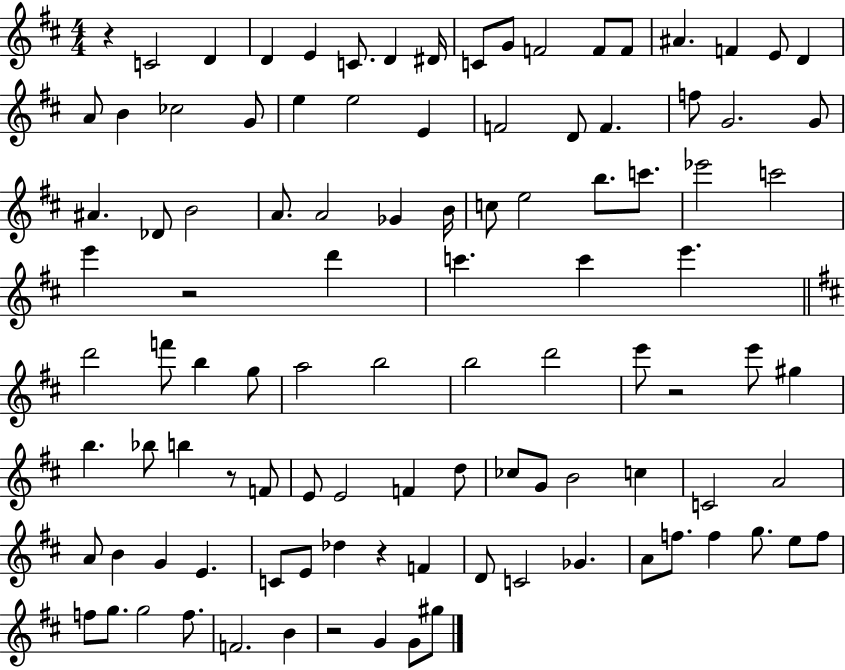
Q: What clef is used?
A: treble